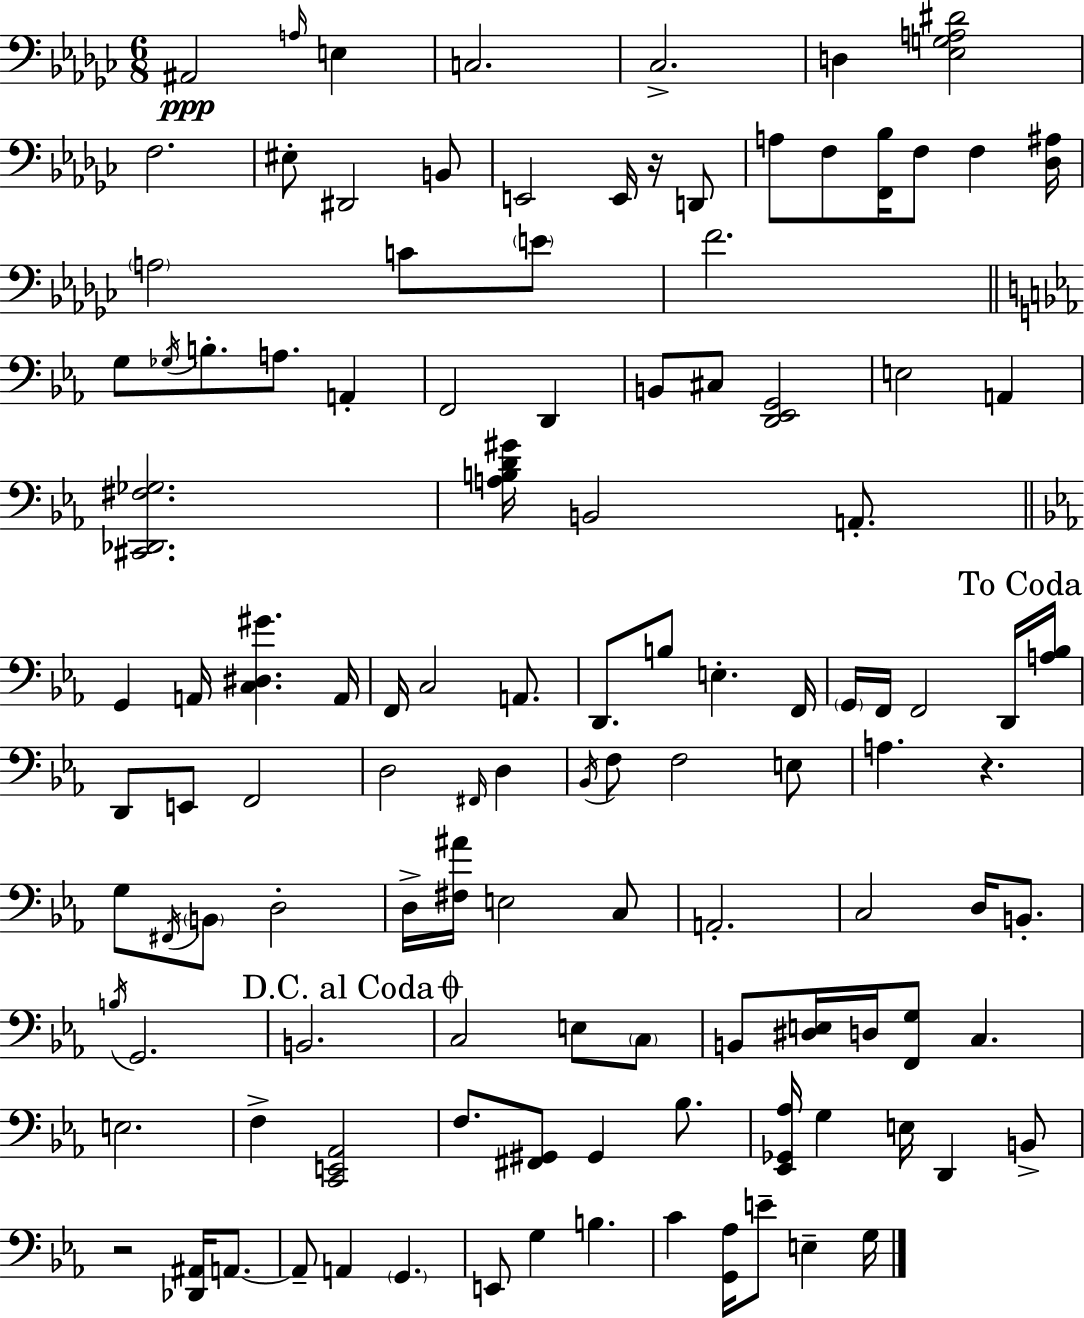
A#2/h {A3/s} E3/q C3/h. Cb3/h. D3/q [Eb3,G3,A3,D#4]/h F3/h. E#3/e D#2/h B2/e E2/h E2/s R/s D2/e A3/e F3/e [F2,Bb3]/s F3/e F3/q [Db3,A#3]/s A3/h C4/e E4/e F4/h. G3/e {Gb3/s} B3/e. A3/e. A2/q F2/h D2/q B2/e C#3/e [D2,Eb2,G2]/h E3/h A2/q [C#2,Db2,F#3,Gb3]/h. [A3,B3,D4,G#4]/s B2/h A2/e. G2/q A2/s [C3,D#3,G#4]/q. A2/s F2/s C3/h A2/e. D2/e. B3/e E3/q. F2/s G2/s F2/s F2/h D2/s [A3,Bb3]/s D2/e E2/e F2/h D3/h {F#2/s} D3/q {Bb2/s} F3/e F3/h E3/e A3/q. R/q. G3/e {F#2/s} B2/e D3/h D3/s [F#3,A#4]/s E3/h C3/e A2/h. C3/h D3/s B2/e. {B3/s} G2/h. B2/h. C3/h E3/e C3/e B2/e [D#3,E3]/s D3/s [F2,G3]/e C3/q. E3/h. F3/q [C2,E2,Ab2]/h F3/e. [F#2,G#2]/e G#2/q Bb3/e. [Eb2,Gb2,Ab3]/s G3/q E3/s D2/q B2/e R/h [Db2,A#2]/s A2/e. A2/e A2/q G2/q. E2/e G3/q B3/q. C4/q [G2,Ab3]/s E4/e E3/q G3/s